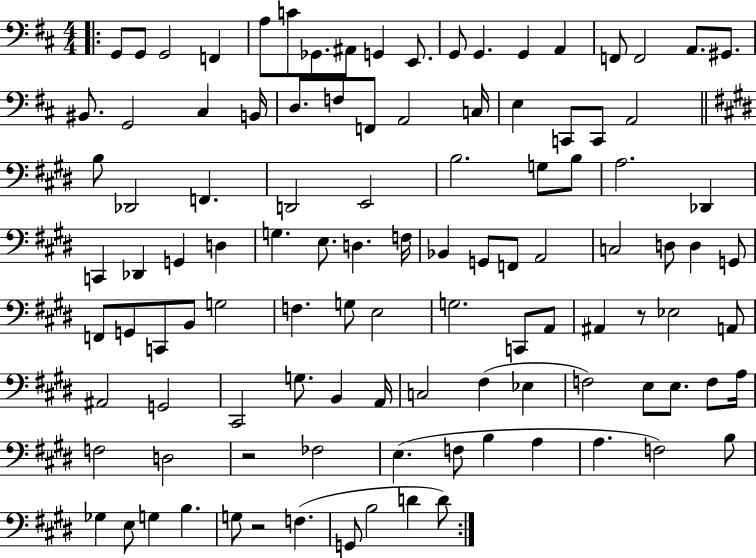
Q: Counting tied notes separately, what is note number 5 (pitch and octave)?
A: A3